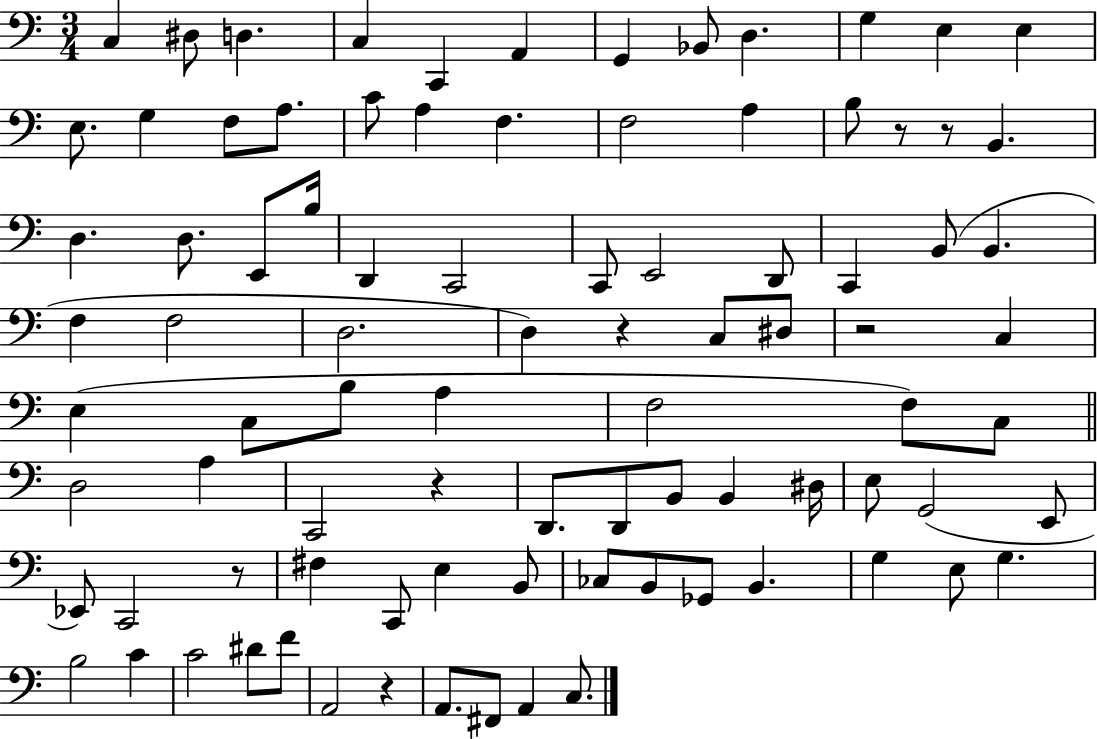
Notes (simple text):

C3/q D#3/e D3/q. C3/q C2/q A2/q G2/q Bb2/e D3/q. G3/q E3/q E3/q E3/e. G3/q F3/e A3/e. C4/e A3/q F3/q. F3/h A3/q B3/e R/e R/e B2/q. D3/q. D3/e. E2/e B3/s D2/q C2/h C2/e E2/h D2/e C2/q B2/e B2/q. F3/q F3/h D3/h. D3/q R/q C3/e D#3/e R/h C3/q E3/q C3/e B3/e A3/q F3/h F3/e C3/e D3/h A3/q C2/h R/q D2/e. D2/e B2/e B2/q D#3/s E3/e G2/h E2/e Eb2/e C2/h R/e F#3/q C2/e E3/q B2/e Cb3/e B2/e Gb2/e B2/q. G3/q E3/e G3/q. B3/h C4/q C4/h D#4/e F4/e A2/h R/q A2/e. F#2/e A2/q C3/e.